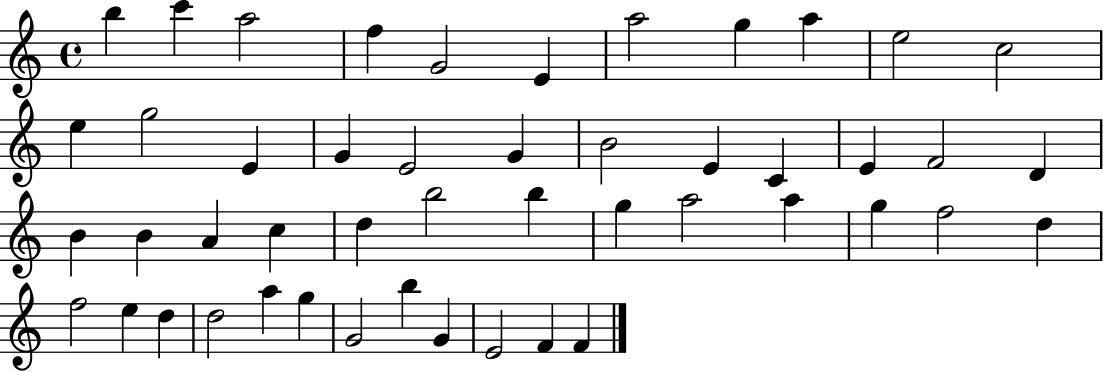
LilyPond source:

{
  \clef treble
  \time 4/4
  \defaultTimeSignature
  \key c \major
  b''4 c'''4 a''2 | f''4 g'2 e'4 | a''2 g''4 a''4 | e''2 c''2 | \break e''4 g''2 e'4 | g'4 e'2 g'4 | b'2 e'4 c'4 | e'4 f'2 d'4 | \break b'4 b'4 a'4 c''4 | d''4 b''2 b''4 | g''4 a''2 a''4 | g''4 f''2 d''4 | \break f''2 e''4 d''4 | d''2 a''4 g''4 | g'2 b''4 g'4 | e'2 f'4 f'4 | \break \bar "|."
}